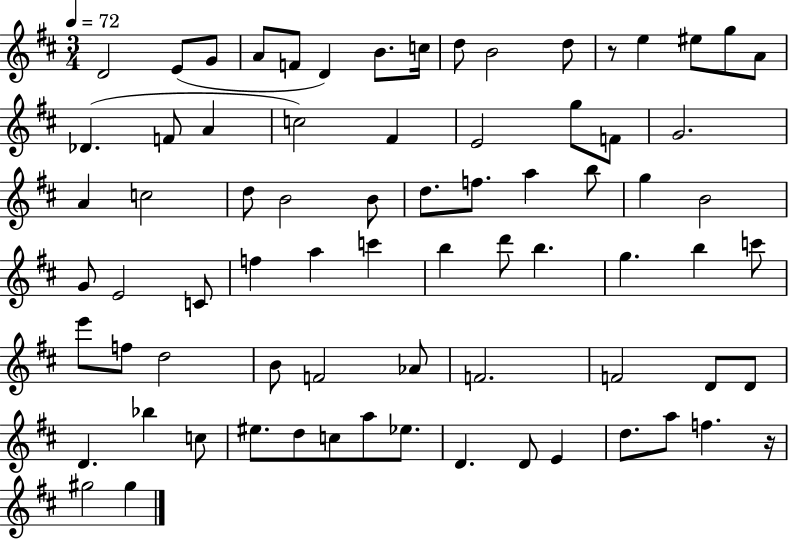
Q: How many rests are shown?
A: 2